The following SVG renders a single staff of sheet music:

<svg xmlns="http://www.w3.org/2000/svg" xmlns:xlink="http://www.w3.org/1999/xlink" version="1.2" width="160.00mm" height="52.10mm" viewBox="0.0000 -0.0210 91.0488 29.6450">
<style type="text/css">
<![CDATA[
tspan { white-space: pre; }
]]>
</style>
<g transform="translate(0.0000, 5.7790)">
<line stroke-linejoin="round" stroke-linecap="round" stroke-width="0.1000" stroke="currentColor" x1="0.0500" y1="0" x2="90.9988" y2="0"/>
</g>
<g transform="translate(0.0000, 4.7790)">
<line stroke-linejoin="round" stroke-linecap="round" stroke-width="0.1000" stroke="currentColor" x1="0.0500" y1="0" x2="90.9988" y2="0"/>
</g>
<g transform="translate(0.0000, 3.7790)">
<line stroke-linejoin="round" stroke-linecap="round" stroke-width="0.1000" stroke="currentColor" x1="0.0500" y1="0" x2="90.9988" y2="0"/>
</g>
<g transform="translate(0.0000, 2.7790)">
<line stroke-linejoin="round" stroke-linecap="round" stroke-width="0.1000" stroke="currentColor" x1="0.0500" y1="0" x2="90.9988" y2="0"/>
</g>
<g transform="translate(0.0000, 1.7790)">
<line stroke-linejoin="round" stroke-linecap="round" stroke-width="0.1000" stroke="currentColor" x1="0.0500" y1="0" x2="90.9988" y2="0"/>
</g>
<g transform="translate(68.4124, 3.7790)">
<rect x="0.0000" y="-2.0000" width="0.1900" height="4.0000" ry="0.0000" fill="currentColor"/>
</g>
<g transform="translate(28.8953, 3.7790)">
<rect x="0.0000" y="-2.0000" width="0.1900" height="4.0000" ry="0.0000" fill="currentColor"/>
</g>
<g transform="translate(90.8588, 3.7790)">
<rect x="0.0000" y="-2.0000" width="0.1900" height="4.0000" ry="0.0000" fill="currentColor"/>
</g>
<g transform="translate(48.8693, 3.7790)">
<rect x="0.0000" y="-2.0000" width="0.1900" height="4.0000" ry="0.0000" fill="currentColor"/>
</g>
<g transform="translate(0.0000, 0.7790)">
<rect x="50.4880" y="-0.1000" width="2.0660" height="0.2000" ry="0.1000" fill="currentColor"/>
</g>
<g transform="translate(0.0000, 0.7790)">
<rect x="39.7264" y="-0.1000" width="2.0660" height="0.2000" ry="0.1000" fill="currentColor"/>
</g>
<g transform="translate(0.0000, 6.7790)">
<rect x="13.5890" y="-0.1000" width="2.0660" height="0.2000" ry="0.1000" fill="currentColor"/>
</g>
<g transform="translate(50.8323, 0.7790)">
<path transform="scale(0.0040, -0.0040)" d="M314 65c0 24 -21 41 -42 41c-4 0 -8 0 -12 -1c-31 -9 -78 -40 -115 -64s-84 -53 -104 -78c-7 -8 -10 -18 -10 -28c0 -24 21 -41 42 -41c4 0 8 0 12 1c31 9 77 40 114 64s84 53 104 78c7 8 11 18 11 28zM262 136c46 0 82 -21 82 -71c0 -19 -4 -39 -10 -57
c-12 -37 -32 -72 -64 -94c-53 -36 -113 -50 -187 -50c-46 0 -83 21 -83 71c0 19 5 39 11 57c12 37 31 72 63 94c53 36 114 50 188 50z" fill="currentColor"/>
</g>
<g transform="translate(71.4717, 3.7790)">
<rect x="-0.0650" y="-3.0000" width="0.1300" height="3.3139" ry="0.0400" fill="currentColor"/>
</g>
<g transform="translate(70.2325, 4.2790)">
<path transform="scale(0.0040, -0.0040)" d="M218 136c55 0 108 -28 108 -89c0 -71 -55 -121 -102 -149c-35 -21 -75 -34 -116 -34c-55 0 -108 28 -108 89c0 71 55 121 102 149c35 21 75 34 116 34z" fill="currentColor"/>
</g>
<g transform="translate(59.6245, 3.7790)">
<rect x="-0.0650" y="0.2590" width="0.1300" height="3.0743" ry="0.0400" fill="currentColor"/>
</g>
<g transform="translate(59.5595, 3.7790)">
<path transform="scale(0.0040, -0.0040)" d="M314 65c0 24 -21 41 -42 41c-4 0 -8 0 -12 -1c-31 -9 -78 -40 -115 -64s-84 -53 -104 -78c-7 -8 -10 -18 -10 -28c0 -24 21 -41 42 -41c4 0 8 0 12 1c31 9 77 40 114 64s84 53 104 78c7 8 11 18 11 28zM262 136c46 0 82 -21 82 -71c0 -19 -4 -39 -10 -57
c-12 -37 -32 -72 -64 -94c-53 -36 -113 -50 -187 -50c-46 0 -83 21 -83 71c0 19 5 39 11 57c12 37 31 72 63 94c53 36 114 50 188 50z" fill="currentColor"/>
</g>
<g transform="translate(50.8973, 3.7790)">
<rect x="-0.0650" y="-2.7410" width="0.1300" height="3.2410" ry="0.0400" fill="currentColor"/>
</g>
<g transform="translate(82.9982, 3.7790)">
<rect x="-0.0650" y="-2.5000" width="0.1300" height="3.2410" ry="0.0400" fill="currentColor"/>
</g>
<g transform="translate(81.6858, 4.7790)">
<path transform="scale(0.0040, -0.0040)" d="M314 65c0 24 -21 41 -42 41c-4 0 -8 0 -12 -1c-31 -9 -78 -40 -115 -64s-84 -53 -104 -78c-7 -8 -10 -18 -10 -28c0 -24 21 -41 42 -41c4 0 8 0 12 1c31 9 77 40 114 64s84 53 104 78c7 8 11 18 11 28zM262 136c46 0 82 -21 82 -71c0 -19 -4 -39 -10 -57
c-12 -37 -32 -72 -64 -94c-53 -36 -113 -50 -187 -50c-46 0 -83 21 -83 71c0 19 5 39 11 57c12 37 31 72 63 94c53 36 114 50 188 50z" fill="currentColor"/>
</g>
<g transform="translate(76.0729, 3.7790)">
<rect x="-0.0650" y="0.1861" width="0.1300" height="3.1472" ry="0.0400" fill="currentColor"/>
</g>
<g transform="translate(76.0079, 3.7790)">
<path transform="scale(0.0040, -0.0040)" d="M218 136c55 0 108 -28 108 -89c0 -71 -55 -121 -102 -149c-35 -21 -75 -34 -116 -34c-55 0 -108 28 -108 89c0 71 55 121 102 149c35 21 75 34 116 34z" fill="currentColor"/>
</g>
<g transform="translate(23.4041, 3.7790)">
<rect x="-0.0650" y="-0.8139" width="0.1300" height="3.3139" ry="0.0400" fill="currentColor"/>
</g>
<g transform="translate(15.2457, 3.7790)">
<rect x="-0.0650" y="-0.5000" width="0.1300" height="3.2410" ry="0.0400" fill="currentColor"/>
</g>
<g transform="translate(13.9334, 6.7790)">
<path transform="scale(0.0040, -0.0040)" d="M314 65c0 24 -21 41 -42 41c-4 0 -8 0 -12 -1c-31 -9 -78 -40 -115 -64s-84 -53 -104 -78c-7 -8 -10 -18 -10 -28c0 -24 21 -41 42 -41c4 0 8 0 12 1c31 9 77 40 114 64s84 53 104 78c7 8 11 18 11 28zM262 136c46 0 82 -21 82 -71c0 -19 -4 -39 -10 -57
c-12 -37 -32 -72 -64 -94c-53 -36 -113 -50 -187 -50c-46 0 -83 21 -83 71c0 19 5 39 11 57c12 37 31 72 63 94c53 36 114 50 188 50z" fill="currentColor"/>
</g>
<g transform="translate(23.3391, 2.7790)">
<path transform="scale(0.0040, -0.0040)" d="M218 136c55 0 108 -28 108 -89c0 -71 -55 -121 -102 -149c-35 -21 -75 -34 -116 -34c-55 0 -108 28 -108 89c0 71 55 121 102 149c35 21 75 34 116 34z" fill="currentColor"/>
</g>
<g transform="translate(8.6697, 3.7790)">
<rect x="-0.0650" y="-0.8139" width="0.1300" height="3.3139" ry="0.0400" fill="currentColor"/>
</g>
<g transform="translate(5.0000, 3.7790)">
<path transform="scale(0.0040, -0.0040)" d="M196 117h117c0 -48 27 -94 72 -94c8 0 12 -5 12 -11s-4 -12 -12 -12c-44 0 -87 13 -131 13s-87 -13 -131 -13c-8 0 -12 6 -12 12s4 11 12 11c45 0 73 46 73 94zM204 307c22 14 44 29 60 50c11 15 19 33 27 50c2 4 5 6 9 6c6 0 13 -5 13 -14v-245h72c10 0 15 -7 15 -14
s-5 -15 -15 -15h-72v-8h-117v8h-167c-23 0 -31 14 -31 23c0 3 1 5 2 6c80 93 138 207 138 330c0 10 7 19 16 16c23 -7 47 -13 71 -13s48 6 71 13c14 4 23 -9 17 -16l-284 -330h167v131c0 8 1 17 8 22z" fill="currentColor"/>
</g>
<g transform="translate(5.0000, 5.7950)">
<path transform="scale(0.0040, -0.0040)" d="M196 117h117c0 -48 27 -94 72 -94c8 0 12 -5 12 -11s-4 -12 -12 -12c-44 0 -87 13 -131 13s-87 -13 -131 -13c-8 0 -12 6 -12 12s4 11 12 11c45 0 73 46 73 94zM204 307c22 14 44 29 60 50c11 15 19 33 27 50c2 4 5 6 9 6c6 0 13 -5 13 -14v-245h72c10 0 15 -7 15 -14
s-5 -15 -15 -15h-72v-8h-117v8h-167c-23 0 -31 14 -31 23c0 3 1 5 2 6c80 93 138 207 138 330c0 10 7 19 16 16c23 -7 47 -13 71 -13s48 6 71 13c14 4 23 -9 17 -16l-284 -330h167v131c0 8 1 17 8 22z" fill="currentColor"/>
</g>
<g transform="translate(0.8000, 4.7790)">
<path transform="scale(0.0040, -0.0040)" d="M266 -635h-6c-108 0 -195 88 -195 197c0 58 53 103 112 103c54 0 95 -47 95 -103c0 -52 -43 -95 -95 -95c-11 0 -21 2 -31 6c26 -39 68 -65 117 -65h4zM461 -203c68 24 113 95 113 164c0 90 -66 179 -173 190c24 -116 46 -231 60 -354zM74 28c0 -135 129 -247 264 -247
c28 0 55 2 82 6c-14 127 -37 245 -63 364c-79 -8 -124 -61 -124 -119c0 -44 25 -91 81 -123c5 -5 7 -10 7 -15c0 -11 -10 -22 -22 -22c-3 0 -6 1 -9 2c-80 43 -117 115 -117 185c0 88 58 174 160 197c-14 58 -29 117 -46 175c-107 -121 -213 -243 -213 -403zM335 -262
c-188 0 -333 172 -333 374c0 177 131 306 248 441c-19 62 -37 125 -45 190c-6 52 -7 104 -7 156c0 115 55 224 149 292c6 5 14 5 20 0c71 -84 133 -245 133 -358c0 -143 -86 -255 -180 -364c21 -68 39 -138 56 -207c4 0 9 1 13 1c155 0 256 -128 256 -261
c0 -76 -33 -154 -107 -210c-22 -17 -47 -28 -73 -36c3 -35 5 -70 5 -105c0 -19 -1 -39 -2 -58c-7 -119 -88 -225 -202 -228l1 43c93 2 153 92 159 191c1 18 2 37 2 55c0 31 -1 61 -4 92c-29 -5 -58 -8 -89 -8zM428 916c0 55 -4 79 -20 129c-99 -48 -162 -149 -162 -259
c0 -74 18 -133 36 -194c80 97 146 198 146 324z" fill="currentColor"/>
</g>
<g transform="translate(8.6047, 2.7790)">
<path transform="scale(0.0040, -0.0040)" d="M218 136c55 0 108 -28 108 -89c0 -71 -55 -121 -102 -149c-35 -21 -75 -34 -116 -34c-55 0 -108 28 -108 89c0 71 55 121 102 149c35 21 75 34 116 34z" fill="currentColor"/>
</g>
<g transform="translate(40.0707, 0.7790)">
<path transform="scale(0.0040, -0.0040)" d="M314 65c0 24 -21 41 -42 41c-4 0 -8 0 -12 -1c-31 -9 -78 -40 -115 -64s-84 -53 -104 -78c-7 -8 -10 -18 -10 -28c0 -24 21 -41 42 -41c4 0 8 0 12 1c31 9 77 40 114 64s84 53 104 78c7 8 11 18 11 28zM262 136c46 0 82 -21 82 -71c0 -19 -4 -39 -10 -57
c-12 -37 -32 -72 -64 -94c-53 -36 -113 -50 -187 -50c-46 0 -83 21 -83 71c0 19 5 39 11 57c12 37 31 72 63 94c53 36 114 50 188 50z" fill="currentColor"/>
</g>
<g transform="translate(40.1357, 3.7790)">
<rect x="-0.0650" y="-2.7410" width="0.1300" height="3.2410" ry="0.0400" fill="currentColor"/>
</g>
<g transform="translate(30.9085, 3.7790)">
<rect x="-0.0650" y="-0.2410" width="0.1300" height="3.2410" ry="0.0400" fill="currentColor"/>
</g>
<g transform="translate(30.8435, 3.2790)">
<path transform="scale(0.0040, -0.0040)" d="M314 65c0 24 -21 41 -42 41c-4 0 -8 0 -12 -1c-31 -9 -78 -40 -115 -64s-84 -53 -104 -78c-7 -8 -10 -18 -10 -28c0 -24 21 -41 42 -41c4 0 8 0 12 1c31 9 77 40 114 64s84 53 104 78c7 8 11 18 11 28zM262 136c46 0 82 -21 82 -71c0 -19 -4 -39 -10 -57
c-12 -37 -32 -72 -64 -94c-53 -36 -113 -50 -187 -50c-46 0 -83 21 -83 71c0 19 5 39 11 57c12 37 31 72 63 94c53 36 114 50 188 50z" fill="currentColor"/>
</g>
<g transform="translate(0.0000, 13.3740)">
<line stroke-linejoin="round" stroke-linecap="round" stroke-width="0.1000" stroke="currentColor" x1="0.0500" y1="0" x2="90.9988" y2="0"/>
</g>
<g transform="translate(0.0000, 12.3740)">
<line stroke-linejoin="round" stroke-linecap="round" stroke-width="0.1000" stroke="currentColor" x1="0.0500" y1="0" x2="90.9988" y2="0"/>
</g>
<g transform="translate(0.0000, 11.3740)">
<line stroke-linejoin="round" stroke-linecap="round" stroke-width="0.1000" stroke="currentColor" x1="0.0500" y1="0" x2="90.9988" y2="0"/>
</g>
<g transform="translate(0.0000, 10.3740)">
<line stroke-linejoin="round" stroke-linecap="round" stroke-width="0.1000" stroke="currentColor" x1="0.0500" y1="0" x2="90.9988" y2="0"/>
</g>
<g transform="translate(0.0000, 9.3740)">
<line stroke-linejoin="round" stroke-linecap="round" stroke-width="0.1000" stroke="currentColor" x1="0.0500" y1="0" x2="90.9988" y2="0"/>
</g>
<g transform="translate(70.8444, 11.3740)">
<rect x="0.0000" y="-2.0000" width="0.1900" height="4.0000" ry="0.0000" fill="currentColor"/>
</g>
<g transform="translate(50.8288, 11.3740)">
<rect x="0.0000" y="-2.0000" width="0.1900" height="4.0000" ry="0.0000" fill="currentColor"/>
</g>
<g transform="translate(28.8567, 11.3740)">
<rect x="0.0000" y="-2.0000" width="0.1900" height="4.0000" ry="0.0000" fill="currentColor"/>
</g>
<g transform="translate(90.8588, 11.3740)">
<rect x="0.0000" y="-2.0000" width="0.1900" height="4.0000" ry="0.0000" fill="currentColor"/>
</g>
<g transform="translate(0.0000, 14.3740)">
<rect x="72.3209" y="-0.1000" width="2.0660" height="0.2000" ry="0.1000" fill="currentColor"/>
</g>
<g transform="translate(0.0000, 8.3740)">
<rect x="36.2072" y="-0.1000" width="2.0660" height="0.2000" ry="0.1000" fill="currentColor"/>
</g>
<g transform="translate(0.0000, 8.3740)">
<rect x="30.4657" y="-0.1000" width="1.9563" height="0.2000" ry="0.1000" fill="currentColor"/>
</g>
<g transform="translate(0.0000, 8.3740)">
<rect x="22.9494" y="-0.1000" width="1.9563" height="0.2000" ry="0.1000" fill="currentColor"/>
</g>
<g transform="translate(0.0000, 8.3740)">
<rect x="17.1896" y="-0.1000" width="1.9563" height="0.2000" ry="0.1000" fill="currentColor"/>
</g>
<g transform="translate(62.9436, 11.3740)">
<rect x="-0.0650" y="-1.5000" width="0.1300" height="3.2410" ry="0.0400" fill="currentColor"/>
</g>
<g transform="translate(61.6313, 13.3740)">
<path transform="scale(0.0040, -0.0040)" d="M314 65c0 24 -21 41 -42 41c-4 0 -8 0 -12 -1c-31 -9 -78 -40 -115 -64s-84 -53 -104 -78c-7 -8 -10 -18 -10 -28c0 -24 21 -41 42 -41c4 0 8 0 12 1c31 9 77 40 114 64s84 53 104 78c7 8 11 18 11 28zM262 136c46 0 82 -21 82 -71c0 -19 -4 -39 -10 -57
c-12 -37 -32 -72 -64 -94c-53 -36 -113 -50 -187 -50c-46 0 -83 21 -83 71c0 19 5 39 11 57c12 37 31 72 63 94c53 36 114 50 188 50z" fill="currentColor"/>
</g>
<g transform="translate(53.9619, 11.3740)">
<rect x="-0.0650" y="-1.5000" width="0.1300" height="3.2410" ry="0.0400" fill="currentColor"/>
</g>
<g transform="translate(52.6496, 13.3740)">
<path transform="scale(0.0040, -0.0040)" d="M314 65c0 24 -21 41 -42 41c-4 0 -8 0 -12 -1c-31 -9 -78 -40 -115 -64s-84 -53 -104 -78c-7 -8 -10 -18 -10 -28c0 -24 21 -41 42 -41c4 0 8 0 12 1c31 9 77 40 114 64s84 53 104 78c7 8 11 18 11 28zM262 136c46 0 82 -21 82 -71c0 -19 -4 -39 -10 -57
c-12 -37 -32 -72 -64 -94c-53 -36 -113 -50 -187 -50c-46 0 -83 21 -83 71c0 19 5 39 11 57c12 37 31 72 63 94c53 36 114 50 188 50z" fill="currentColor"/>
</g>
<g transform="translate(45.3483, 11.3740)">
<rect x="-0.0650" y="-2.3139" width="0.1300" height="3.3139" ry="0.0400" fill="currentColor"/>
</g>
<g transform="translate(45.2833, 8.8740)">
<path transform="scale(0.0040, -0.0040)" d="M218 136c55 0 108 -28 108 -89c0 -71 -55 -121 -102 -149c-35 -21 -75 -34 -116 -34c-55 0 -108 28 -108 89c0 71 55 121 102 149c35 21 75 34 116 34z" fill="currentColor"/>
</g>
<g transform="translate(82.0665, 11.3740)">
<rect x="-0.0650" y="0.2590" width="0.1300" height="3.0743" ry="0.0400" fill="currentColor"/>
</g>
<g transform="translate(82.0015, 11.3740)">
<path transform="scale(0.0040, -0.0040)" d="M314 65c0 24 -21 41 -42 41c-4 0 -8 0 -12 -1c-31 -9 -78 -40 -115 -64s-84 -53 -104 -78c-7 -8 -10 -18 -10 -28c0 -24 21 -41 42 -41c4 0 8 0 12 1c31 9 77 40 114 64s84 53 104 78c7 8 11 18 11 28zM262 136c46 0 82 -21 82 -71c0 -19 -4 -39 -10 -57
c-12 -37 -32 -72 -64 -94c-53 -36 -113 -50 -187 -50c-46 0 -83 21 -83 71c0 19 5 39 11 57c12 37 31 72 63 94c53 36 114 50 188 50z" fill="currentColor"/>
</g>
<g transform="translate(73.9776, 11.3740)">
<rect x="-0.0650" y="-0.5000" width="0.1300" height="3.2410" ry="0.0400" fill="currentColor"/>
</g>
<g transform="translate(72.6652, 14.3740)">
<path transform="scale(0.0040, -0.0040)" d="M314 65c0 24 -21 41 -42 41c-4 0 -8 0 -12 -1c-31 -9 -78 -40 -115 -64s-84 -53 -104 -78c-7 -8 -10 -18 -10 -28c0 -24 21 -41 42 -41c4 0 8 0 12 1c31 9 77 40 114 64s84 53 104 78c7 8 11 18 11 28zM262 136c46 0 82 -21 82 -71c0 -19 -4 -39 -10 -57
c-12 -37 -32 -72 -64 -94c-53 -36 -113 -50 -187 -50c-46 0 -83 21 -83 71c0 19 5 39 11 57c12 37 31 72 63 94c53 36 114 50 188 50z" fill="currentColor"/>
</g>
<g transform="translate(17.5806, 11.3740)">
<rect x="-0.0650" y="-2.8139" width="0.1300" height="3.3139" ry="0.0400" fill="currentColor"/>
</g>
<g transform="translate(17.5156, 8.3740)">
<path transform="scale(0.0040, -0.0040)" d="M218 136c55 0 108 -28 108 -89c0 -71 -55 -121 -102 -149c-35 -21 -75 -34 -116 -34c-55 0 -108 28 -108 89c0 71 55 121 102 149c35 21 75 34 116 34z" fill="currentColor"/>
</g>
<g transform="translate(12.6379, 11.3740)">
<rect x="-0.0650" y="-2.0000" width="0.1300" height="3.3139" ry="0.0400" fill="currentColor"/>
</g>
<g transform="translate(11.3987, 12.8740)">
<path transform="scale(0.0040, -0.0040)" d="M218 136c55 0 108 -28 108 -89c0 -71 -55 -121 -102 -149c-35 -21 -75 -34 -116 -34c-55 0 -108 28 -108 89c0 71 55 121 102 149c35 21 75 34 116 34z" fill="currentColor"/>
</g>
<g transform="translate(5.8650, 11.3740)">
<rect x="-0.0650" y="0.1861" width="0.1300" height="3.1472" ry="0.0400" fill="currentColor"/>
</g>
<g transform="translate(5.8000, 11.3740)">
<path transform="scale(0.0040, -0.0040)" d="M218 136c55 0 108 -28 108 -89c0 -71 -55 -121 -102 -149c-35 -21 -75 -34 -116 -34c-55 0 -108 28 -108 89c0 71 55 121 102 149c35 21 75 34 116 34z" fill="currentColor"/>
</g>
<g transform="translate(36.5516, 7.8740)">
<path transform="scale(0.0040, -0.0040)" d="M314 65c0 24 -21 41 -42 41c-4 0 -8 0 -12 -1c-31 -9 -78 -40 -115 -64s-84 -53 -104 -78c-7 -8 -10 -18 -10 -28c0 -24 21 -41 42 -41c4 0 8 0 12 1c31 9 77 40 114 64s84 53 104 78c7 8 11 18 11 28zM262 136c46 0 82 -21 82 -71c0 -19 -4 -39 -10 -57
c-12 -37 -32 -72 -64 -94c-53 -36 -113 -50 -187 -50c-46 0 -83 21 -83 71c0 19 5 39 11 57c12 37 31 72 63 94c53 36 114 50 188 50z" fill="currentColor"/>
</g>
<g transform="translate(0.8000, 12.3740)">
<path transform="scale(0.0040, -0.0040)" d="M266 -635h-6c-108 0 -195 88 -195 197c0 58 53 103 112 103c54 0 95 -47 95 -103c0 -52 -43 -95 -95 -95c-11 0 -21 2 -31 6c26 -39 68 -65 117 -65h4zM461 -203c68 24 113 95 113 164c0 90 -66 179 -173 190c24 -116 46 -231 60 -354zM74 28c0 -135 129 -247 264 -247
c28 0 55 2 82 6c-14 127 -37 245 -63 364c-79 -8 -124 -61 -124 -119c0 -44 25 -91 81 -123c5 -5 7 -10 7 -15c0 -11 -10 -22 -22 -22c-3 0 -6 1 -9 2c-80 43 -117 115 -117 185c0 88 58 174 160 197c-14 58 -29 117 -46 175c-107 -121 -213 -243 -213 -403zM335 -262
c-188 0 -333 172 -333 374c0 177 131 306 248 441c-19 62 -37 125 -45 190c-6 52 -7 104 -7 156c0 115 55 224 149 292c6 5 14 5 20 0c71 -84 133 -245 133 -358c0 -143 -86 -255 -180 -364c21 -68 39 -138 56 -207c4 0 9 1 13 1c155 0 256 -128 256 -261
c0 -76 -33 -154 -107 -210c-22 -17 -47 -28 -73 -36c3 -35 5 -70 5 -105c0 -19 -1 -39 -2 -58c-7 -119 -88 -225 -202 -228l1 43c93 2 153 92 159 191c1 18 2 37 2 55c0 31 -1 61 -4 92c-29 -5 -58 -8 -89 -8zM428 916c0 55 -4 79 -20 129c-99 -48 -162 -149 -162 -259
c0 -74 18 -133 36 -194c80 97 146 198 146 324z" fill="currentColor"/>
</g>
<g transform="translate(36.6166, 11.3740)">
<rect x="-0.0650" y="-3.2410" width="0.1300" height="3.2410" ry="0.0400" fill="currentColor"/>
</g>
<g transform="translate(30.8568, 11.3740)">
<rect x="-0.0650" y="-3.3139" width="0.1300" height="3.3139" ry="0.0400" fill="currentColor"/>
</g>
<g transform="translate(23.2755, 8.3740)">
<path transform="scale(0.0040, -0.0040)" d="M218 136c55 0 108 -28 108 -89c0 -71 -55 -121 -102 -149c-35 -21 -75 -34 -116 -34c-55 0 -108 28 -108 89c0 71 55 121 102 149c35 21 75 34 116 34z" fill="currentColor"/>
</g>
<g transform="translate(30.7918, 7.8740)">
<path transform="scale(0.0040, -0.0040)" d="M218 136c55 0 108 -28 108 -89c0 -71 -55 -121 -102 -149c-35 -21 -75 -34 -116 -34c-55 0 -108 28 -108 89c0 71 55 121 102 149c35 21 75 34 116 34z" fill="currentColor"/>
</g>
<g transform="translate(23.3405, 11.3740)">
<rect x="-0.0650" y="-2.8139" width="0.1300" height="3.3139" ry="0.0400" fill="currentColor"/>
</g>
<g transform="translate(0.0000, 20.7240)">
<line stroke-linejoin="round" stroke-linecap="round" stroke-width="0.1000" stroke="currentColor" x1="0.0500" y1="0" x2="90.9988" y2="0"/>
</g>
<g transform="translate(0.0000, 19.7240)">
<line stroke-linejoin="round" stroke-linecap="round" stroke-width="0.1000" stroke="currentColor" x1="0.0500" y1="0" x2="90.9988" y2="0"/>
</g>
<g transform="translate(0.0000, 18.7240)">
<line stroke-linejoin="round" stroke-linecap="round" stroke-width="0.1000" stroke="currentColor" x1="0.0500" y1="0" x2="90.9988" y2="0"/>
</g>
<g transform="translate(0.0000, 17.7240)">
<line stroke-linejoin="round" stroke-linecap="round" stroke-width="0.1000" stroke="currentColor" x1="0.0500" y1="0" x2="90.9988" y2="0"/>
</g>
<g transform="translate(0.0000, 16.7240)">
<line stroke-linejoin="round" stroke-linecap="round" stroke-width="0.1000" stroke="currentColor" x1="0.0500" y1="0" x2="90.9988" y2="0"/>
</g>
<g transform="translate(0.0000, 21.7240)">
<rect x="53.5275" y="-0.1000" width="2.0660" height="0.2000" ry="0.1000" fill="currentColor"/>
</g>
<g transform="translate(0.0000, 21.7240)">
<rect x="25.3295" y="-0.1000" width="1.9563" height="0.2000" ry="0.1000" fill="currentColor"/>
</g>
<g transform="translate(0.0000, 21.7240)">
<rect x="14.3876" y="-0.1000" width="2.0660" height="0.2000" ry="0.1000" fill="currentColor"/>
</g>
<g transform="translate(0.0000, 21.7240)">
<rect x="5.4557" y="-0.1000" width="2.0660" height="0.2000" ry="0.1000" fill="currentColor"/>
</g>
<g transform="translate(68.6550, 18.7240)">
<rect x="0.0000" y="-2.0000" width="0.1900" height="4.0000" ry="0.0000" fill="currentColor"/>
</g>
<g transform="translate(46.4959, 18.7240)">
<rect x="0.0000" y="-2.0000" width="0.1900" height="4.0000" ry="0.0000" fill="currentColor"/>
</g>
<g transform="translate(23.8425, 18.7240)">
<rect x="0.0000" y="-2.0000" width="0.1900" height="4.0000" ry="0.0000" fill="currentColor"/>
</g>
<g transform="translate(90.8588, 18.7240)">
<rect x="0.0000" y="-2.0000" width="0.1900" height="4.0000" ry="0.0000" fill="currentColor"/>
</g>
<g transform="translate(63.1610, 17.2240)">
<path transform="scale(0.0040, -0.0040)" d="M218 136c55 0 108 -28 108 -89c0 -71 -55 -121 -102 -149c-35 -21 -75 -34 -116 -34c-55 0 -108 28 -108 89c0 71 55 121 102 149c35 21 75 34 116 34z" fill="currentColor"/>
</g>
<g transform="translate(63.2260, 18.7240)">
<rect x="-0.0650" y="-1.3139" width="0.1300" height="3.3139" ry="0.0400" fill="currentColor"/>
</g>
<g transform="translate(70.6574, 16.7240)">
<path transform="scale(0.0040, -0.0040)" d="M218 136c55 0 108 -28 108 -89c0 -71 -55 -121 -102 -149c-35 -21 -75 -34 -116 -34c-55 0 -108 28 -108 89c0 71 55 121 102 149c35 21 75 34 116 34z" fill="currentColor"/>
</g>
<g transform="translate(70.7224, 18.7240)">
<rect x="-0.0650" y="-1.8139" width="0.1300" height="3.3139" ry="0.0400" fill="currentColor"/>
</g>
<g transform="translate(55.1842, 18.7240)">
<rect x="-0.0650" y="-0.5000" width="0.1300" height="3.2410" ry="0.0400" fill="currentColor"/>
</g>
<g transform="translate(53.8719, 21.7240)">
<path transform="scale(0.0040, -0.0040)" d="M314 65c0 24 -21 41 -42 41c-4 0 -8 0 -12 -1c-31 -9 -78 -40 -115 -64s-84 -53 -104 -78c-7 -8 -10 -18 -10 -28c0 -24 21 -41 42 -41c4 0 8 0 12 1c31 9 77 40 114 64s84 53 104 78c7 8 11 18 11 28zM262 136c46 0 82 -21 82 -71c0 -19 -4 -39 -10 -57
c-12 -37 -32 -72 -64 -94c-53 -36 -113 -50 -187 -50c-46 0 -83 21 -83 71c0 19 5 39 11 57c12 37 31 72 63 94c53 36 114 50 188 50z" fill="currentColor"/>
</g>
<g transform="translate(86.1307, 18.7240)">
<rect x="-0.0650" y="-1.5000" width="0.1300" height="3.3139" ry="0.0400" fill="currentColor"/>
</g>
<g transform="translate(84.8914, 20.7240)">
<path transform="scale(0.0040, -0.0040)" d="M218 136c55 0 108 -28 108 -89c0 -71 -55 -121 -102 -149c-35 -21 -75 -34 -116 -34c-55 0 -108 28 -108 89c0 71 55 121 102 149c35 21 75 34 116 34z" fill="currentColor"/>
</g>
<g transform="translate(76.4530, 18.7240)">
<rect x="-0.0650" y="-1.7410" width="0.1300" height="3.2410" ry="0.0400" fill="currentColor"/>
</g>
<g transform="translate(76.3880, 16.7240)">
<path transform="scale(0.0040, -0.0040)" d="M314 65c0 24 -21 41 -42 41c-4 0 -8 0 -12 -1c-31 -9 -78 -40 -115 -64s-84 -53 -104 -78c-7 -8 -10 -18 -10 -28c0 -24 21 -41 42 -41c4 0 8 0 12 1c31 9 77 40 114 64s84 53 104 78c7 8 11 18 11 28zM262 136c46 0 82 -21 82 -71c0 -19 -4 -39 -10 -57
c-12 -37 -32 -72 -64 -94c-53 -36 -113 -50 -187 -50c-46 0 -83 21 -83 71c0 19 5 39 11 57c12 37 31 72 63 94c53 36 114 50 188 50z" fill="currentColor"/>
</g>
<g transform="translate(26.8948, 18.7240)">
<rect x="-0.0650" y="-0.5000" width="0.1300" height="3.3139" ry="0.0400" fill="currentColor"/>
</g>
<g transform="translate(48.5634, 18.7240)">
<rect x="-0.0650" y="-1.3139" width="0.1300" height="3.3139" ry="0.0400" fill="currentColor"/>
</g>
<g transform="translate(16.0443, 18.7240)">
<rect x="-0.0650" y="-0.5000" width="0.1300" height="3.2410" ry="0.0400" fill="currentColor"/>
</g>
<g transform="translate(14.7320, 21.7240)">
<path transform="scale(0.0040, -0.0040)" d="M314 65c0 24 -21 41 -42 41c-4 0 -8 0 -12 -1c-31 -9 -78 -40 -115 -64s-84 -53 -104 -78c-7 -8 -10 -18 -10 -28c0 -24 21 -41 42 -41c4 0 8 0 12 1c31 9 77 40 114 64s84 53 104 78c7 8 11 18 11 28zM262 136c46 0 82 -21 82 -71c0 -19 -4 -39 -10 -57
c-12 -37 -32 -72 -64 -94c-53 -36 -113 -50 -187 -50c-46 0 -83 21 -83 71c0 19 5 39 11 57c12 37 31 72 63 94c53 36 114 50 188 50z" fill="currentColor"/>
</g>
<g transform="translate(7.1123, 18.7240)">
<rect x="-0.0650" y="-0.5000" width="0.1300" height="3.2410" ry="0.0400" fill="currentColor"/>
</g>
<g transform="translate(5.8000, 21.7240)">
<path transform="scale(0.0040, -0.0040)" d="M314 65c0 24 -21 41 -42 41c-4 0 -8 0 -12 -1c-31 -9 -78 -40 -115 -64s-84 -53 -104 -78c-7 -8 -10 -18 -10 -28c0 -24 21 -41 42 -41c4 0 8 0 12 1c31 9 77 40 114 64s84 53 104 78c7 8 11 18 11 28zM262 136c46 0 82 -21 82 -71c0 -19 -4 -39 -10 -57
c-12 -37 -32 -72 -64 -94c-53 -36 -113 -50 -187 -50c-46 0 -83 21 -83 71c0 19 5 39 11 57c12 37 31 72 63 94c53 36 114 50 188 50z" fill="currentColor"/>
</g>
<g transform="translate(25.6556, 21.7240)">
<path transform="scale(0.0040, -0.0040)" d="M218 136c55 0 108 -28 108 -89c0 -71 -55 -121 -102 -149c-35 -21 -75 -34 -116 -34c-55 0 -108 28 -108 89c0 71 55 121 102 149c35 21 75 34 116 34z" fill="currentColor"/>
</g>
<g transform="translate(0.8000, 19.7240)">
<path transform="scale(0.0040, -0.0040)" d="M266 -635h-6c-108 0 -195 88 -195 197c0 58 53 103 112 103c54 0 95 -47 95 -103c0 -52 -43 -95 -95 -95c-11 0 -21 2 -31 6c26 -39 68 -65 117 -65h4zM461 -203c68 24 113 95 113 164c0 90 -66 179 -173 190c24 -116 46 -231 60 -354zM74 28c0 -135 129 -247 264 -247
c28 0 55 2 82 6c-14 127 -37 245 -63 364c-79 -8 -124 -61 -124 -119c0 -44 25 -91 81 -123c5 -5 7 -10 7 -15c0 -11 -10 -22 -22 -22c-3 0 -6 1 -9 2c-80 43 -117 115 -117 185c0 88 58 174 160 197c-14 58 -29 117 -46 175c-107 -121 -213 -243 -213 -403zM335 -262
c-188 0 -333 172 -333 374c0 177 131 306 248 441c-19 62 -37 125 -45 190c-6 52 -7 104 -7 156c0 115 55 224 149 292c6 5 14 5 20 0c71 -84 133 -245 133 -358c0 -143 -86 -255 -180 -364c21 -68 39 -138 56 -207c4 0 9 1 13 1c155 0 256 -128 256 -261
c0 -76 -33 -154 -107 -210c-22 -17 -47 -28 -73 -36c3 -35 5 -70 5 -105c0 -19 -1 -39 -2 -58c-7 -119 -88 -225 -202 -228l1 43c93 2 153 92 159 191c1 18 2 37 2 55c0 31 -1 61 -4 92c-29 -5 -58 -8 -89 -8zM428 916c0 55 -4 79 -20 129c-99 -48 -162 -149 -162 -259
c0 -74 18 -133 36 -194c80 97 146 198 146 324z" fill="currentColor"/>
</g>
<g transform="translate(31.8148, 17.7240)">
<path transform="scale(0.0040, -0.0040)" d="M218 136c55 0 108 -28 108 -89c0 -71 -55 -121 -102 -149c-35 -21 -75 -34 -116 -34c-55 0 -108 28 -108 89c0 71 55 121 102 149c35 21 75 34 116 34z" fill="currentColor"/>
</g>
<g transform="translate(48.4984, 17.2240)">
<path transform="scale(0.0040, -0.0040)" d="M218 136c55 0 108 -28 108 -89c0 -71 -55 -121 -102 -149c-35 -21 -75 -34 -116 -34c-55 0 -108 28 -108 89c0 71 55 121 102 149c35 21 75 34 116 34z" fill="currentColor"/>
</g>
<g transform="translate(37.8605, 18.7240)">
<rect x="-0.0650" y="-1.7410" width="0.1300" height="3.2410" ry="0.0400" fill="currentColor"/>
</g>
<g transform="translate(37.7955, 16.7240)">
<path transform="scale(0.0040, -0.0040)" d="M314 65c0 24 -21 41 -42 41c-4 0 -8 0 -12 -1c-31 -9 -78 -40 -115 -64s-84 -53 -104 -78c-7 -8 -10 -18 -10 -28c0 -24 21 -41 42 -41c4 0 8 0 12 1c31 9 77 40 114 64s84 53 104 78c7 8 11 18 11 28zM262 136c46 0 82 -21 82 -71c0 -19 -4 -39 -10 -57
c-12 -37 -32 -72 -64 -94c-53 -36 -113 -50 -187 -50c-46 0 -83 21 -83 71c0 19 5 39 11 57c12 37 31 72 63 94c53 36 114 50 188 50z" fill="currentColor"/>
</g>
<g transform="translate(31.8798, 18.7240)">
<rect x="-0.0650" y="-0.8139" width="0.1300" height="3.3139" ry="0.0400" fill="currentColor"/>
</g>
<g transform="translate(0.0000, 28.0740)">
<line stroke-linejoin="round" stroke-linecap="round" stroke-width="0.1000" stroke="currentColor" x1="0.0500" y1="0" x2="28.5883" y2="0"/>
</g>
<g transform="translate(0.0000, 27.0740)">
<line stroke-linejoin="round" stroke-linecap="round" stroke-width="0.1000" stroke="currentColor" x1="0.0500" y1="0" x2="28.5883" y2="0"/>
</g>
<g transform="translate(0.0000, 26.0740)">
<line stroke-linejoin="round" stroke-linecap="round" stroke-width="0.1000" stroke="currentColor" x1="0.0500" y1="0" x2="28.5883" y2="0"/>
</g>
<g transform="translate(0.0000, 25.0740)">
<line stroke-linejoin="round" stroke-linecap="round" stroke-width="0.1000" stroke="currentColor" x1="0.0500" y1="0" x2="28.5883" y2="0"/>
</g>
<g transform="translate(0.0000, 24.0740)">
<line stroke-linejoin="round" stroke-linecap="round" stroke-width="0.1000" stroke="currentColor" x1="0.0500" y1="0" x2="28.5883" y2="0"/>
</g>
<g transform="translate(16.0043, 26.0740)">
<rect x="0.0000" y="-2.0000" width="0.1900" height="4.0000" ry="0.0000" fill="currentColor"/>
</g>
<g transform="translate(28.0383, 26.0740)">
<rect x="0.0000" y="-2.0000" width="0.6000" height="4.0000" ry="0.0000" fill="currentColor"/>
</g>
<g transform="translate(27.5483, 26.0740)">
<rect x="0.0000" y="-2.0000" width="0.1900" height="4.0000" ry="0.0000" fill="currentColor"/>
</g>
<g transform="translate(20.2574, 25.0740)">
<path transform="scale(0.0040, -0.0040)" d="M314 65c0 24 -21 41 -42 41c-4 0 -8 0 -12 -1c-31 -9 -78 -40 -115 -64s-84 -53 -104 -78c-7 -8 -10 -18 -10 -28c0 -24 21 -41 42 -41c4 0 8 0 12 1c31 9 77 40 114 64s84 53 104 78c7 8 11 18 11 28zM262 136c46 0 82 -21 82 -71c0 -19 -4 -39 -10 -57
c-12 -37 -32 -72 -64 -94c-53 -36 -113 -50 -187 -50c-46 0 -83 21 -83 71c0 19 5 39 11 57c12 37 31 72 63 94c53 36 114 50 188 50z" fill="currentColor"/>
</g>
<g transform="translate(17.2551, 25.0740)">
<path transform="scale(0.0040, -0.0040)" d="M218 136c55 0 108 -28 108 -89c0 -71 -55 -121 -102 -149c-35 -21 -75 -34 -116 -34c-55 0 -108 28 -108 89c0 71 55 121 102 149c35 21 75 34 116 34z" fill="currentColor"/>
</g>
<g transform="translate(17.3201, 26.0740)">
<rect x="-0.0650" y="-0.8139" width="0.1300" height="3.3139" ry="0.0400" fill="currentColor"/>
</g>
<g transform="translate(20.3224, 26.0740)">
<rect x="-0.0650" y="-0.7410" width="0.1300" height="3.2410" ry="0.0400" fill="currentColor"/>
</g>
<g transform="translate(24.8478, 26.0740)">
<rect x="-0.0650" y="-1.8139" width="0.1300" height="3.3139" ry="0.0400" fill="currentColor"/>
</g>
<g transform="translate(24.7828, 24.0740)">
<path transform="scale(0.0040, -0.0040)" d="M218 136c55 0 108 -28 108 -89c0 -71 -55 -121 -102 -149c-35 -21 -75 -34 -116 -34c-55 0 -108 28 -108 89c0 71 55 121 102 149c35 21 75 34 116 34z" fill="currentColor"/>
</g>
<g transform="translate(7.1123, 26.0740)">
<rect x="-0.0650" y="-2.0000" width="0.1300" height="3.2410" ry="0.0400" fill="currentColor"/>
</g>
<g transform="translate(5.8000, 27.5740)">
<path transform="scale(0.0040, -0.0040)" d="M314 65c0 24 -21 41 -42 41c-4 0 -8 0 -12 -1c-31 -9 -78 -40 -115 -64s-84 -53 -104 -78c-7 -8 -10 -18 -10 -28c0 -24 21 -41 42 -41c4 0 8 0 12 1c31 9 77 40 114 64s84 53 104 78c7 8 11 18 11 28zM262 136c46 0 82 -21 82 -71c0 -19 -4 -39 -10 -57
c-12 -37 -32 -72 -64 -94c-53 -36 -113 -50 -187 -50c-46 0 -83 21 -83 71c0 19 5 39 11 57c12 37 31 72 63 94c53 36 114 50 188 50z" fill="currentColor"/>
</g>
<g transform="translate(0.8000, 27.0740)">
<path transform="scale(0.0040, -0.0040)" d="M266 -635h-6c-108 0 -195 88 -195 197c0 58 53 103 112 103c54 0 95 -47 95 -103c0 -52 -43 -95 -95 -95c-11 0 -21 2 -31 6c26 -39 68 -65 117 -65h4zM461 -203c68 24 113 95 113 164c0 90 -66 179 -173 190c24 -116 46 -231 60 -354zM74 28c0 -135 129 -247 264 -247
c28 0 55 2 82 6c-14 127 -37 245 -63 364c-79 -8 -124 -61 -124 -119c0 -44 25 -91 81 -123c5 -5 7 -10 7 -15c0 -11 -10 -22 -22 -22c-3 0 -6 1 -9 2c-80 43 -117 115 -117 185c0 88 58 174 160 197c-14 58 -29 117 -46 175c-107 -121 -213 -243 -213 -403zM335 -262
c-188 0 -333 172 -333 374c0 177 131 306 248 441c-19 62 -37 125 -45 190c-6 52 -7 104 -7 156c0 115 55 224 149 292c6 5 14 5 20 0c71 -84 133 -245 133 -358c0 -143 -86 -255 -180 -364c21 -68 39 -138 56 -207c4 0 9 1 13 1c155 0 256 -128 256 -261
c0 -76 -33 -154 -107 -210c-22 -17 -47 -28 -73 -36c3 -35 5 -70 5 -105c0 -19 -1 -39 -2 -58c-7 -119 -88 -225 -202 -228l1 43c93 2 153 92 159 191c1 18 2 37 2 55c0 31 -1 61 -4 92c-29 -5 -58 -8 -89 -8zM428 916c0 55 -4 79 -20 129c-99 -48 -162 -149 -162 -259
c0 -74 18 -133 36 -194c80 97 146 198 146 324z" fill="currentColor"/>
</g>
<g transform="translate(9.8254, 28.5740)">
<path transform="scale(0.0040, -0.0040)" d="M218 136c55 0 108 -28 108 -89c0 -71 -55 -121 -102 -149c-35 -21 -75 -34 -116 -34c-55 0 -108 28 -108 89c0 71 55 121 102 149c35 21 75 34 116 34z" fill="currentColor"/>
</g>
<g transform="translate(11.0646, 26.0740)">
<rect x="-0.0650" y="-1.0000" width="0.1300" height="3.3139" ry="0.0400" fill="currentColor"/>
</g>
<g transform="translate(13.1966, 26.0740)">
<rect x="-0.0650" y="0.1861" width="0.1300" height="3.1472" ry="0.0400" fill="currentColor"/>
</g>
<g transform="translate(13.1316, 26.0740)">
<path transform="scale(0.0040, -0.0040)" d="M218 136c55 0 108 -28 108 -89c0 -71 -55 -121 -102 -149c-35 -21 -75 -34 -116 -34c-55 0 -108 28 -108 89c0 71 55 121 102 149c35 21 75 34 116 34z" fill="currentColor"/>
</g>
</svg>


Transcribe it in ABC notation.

X:1
T:
M:4/4
L:1/8
K:C
d2 C4 d2 | c4 a4 | a4 B4 | A2 B2 G4 |
B2 F2 a2 a2 | b2 b4 g2 | E4 E4 | C4 B4 |
C4 C4 | C2 d2 f4 | e2 C4 e2 | f2 f4 E2 |
F4 D2 B2 | d2 d4 f2 |]